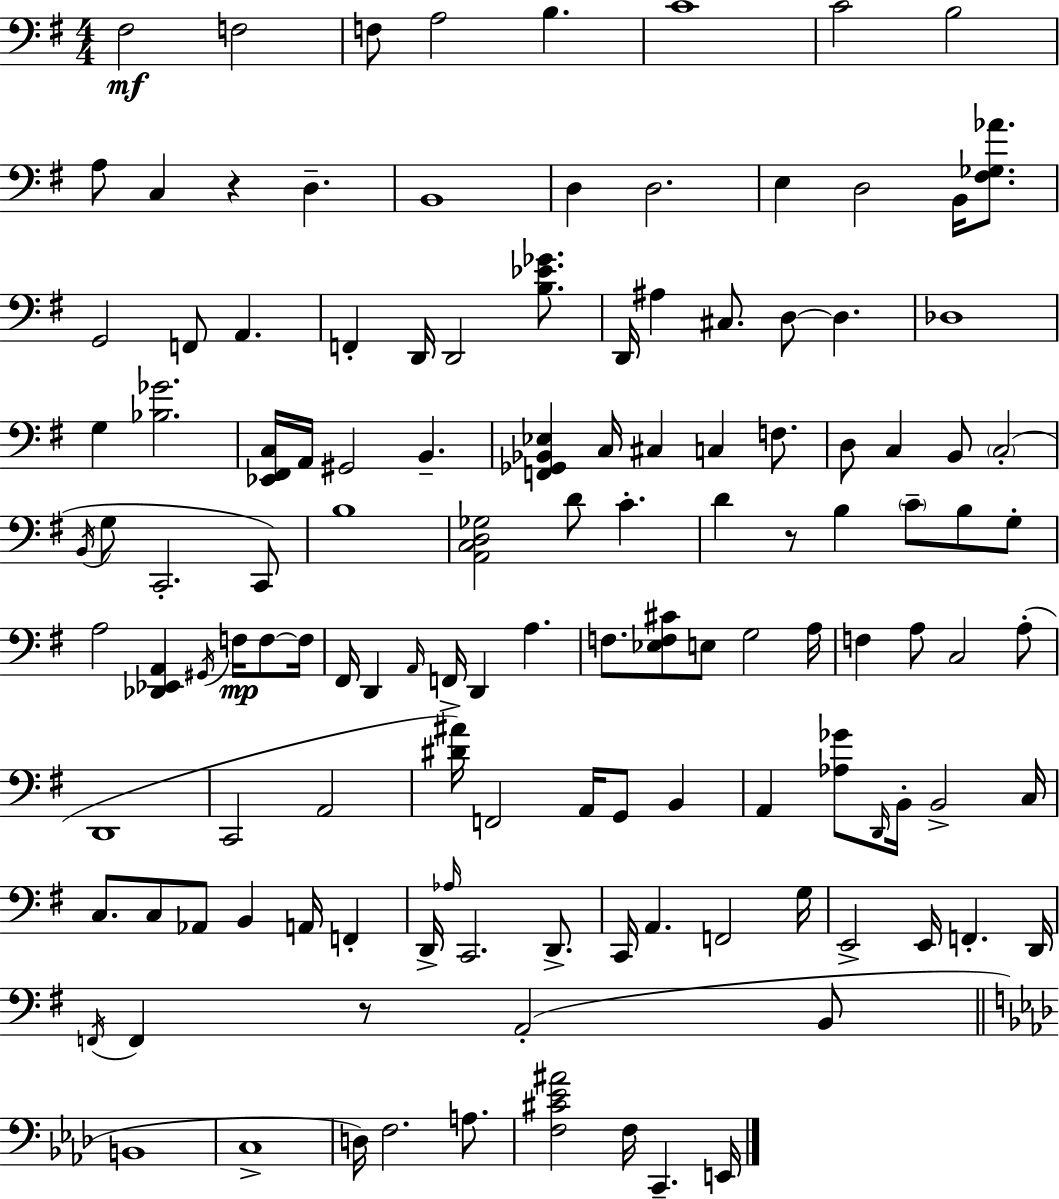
F#3/h F3/h F3/e A3/h B3/q. C4/w C4/h B3/h A3/e C3/q R/q D3/q. B2/w D3/q D3/h. E3/q D3/h B2/s [F#3,Gb3,Ab4]/e. G2/h F2/e A2/q. F2/q D2/s D2/h [B3,Eb4,Gb4]/e. D2/s A#3/q C#3/e. D3/e D3/q. Db3/w G3/q [Bb3,Gb4]/h. [Eb2,F#2,C3]/s A2/s G#2/h B2/q. [F2,Gb2,Bb2,Eb3]/q C3/s C#3/q C3/q F3/e. D3/e C3/q B2/e C3/h {B2/s} G3/e C2/h. C2/e B3/w [A2,C3,D3,Gb3]/h D4/e C4/q. D4/q R/e B3/q C4/e B3/e G3/e A3/h [Db2,Eb2,A2]/q {G#2/s} F3/s F3/e F3/s F#2/s D2/q {A2/s} F2/s D2/q A3/q. F3/e. [Eb3,F3,C#4]/e E3/e G3/h A3/s F3/q A3/e C3/h A3/e D2/w C2/h A2/h [D#4,A#4]/s F2/h A2/s G2/e B2/q A2/q [Ab3,Gb4]/e {D2/s} B2/s B2/h C3/s C3/e. C3/e Ab2/e B2/q A2/s F2/q D2/s {Ab3/s} C2/h. D2/e. C2/s A2/q. F2/h G3/s E2/h E2/s F2/q. D2/s {F2/s} F2/q R/e A2/h B2/e B2/w C3/w D3/s F3/h. A3/e. [F3,C#4,Eb4,A#4]/h F3/s C2/q. E2/s